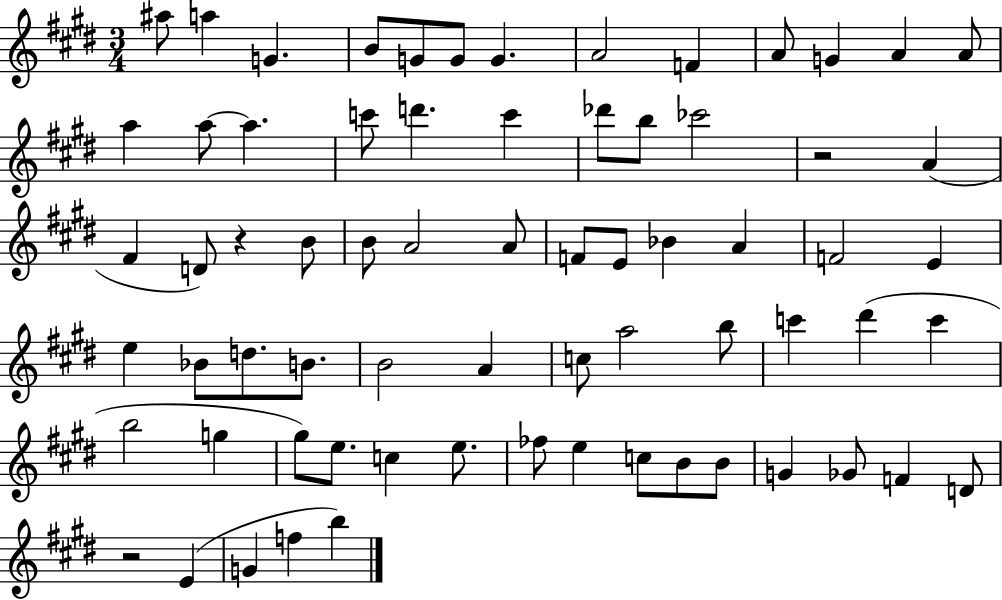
{
  \clef treble
  \numericTimeSignature
  \time 3/4
  \key e \major
  ais''8 a''4 g'4. | b'8 g'8 g'8 g'4. | a'2 f'4 | a'8 g'4 a'4 a'8 | \break a''4 a''8~ a''4. | c'''8 d'''4. c'''4 | des'''8 b''8 ces'''2 | r2 a'4( | \break fis'4 d'8) r4 b'8 | b'8 a'2 a'8 | f'8 e'8 bes'4 a'4 | f'2 e'4 | \break e''4 bes'8 d''8. b'8. | b'2 a'4 | c''8 a''2 b''8 | c'''4 dis'''4( c'''4 | \break b''2 g''4 | gis''8) e''8. c''4 e''8. | fes''8 e''4 c''8 b'8 b'8 | g'4 ges'8 f'4 d'8 | \break r2 e'4( | g'4 f''4 b''4) | \bar "|."
}